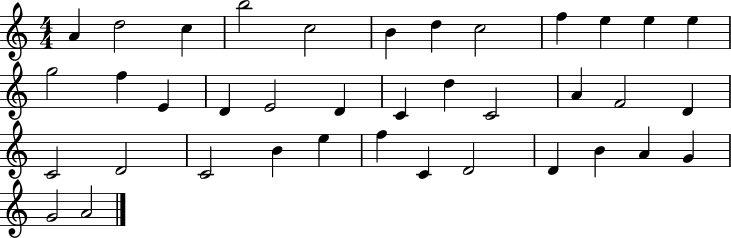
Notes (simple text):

A4/q D5/h C5/q B5/h C5/h B4/q D5/q C5/h F5/q E5/q E5/q E5/q G5/h F5/q E4/q D4/q E4/h D4/q C4/q D5/q C4/h A4/q F4/h D4/q C4/h D4/h C4/h B4/q E5/q F5/q C4/q D4/h D4/q B4/q A4/q G4/q G4/h A4/h